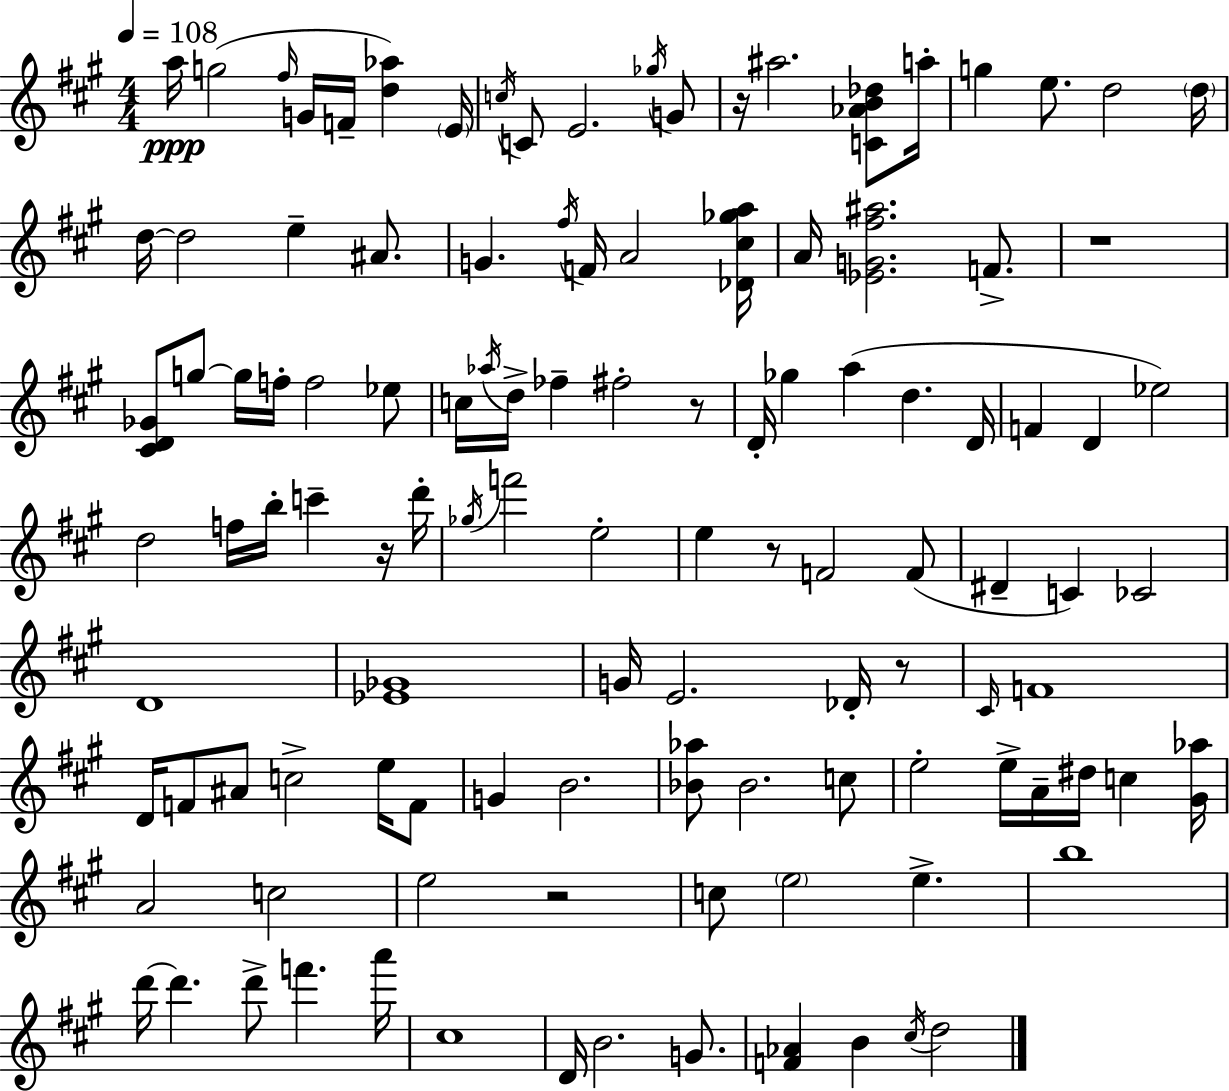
A5/s G5/h {F#5/s} G4/s F4/s [D5,Ab5]/q E4/s {C5/s} C4/e E4/h. {Gb5/s} G4/e R/s A#5/h. [C4,Ab4,B4,Db5]/e A5/s G5/q E5/e. D5/h D5/s D5/s D5/h E5/q A#4/e. G4/q. {F#5/s} F4/s A4/h [Db4,C#5,Gb5,A5]/s A4/s [Eb4,G4,F#5,A#5]/h. F4/e. R/w [C#4,D4,Gb4]/e G5/e G5/s F5/s F5/h Eb5/e C5/s {Ab5/s} D5/s Fb5/q F#5/h R/e D4/s Gb5/q A5/q D5/q. D4/s F4/q D4/q Eb5/h D5/h F5/s B5/s C6/q R/s D6/s {Gb5/s} F6/h E5/h E5/q R/e F4/h F4/e D#4/q C4/q Cb4/h D4/w [Eb4,Gb4]/w G4/s E4/h. Db4/s R/e {C#4/s} F4/w D4/s F4/e A#4/e C5/h E5/s F4/e G4/q B4/h. [Bb4,Ab5]/e Bb4/h. C5/e E5/h E5/s A4/s D#5/s C5/q [G#4,Ab5]/s A4/h C5/h E5/h R/h C5/e E5/h E5/q. B5/w D6/s D6/q. D6/e F6/q. A6/s C#5/w D4/s B4/h. G4/e. [F4,Ab4]/q B4/q {C#5/s} D5/h